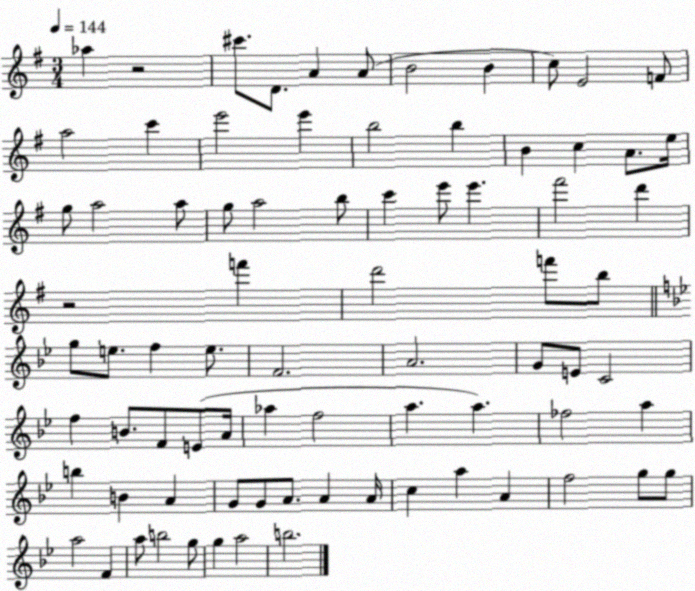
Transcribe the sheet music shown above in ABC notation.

X:1
T:
M:3/4
L:1/8
Q:1/4=144
K:G
_a2 z4 | ^c'3/2 D3/2 A2 (A | B4 B2 | c) E4 =F |
a4 c'2 | e'4 e'2 | b4 b2 | B2 c2 A3/2 e/2 |
g a4 a | g a4 b | c'2 e' e'3 | f'4 d'2 |
z4 =f'2 | d'4 =f' b ||
K:Bb
g =e3/2 f2 =e3/2 | F6 | A6 | G =E C4 |
f2 =B3/2 F (=E A/2 | _a2 f4 | a3 a3) | _f4 a2 |
=b2 =B2 A2 | G G A3/2 A2 A/2 | c2 a2 A2 | f4 g g |
a4 F2 | a =b4 g | g2 a4 | =b6 |]